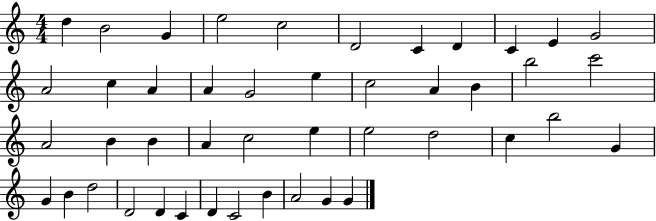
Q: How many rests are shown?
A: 0